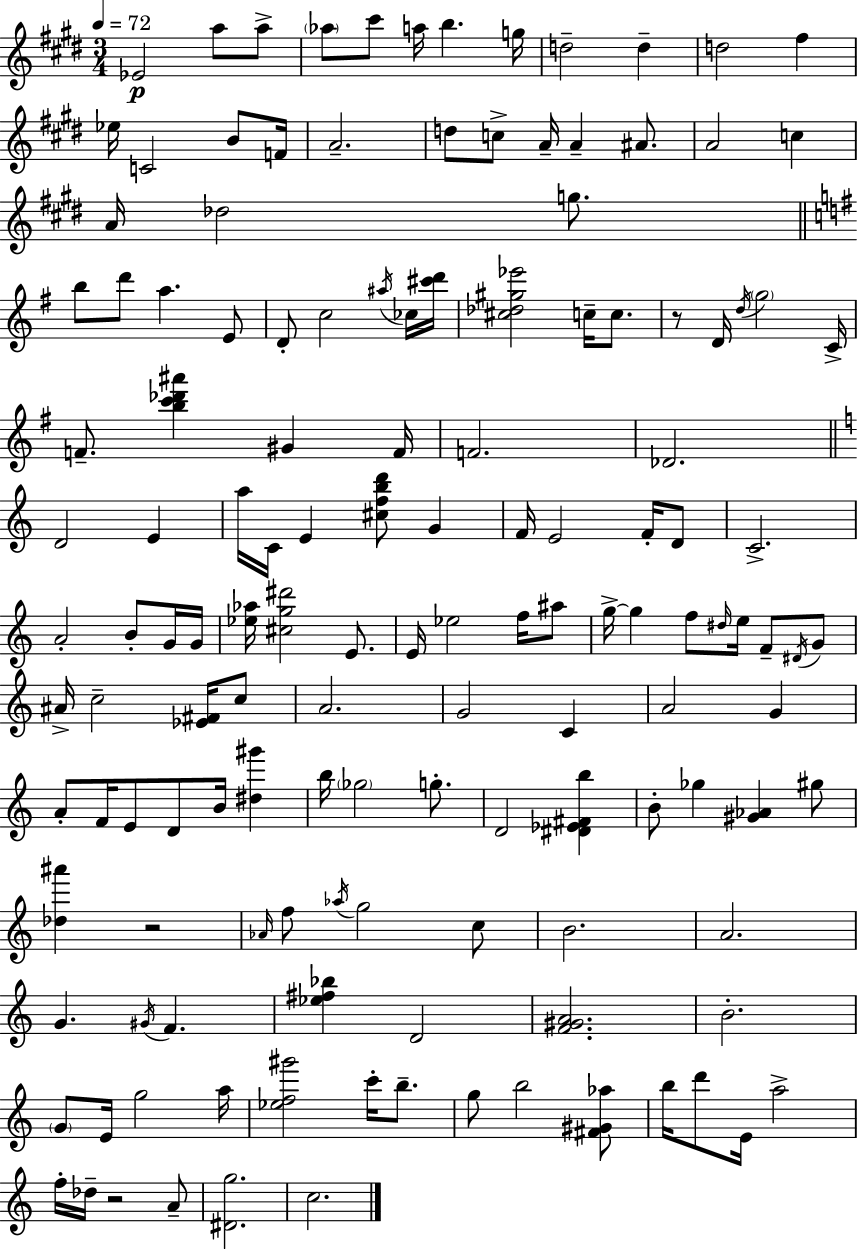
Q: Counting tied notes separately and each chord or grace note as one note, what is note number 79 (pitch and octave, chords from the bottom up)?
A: D#4